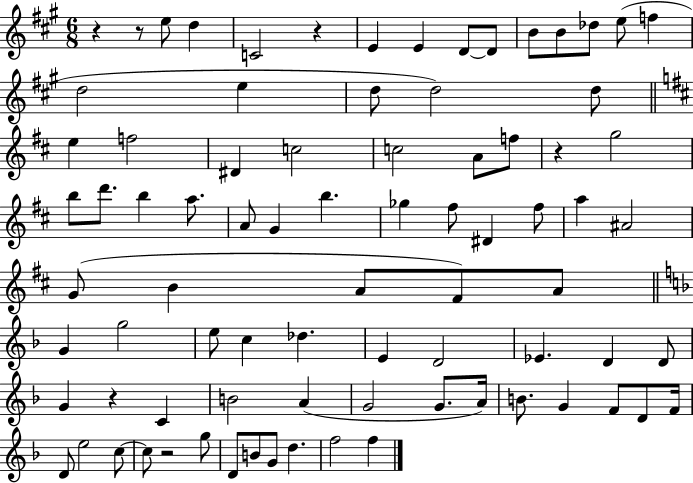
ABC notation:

X:1
T:
M:6/8
L:1/8
K:A
z2 z e d2 | =C4 z2 | E2 E2 D- D | B B _d (e =f2 |
d4 e2 | d d4) d ||
K:Bm
e2 =f4 | ^D2 =c4 | =c4 A =f | z2 g4 |
b d'3/2 b2 a3/2 | A G2 b3 | _g2 f ^D2 f | a2 ^A4 |
(G B2 A F) A ||
K:F
G2 g4 | e c2 _d3 | E2 D4 | _E3 D2 D |
G2 z2 C2 | =B4 (A2 | G4 G3/2 A/2) | =B3/2 G2 F D F/2 |
D e4 c- | c z4 g | D =B G d3 | f4 f2 |]